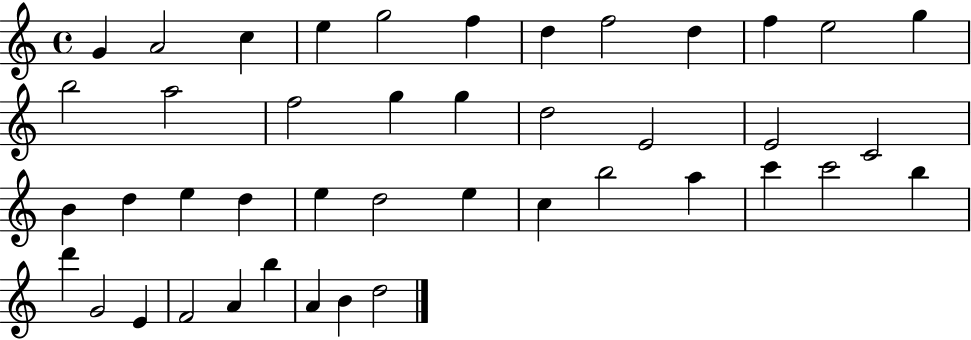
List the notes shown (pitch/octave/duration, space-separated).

G4/q A4/h C5/q E5/q G5/h F5/q D5/q F5/h D5/q F5/q E5/h G5/q B5/h A5/h F5/h G5/q G5/q D5/h E4/h E4/h C4/h B4/q D5/q E5/q D5/q E5/q D5/h E5/q C5/q B5/h A5/q C6/q C6/h B5/q D6/q G4/h E4/q F4/h A4/q B5/q A4/q B4/q D5/h